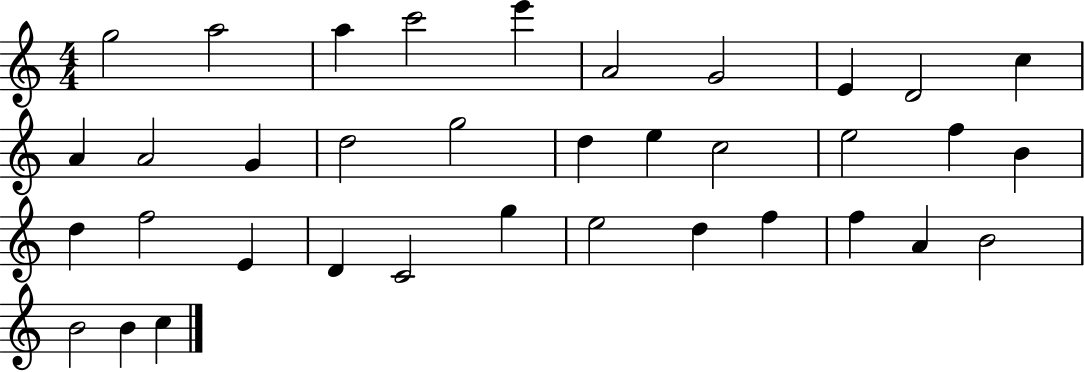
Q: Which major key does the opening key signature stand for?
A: C major